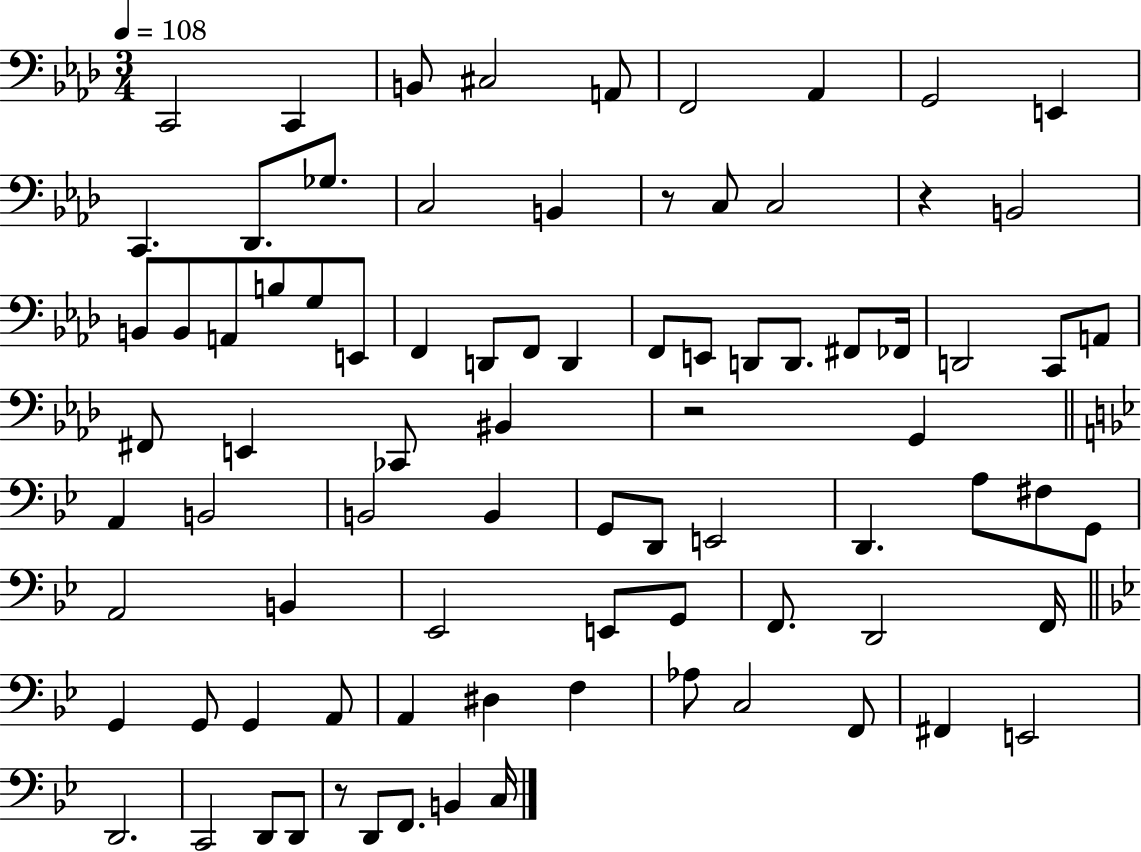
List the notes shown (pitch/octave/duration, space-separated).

C2/h C2/q B2/e C#3/h A2/e F2/h Ab2/q G2/h E2/q C2/q. Db2/e. Gb3/e. C3/h B2/q R/e C3/e C3/h R/q B2/h B2/e B2/e A2/e B3/e G3/e E2/e F2/q D2/e F2/e D2/q F2/e E2/e D2/e D2/e. F#2/e Fb2/s D2/h C2/e A2/e F#2/e E2/q Cb2/e B#2/q R/h G2/q A2/q B2/h B2/h B2/q G2/e D2/e E2/h D2/q. A3/e F#3/e G2/e A2/h B2/q Eb2/h E2/e G2/e F2/e. D2/h F2/s G2/q G2/e G2/q A2/e A2/q D#3/q F3/q Ab3/e C3/h F2/e F#2/q E2/h D2/h. C2/h D2/e D2/e R/e D2/e F2/e. B2/q C3/s